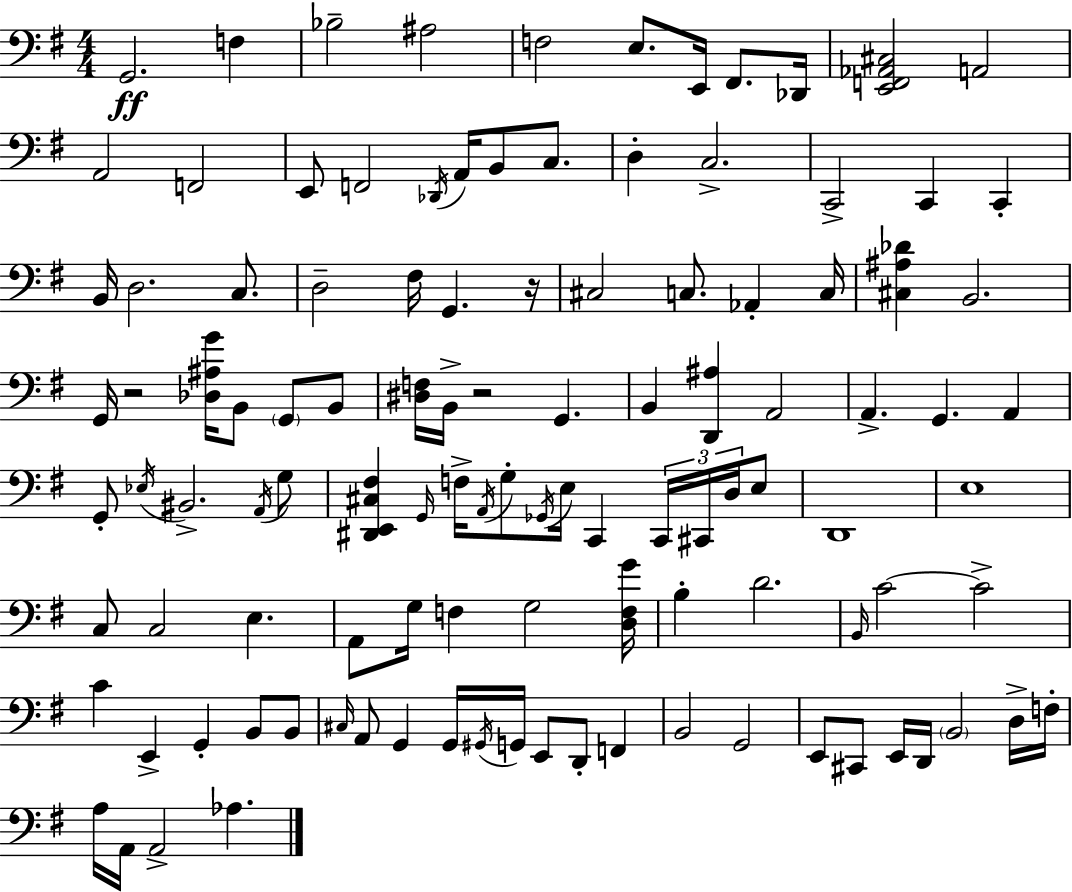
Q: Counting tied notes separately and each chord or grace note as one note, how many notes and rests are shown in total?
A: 112